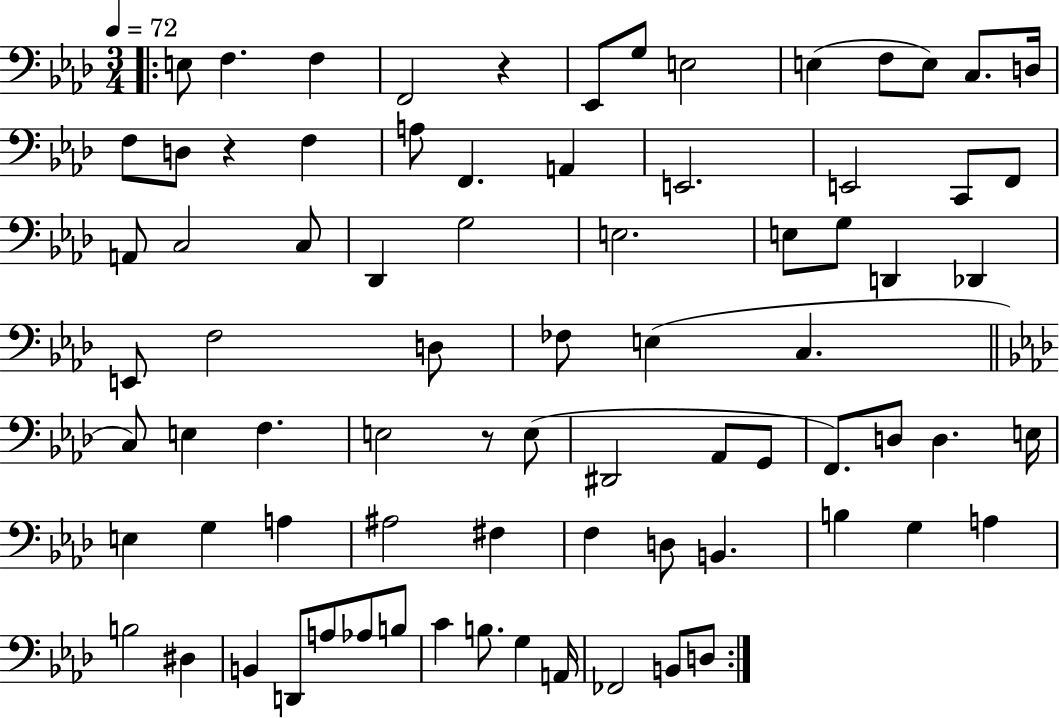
{
  \clef bass
  \numericTimeSignature
  \time 3/4
  \key aes \major
  \tempo 4 = 72
  \repeat volta 2 { \bar ".|:" e8 f4. f4 | f,2 r4 | ees,8 g8 e2 | e4( f8 e8) c8. d16 | \break f8 d8 r4 f4 | a8 f,4. a,4 | e,2. | e,2 c,8 f,8 | \break a,8 c2 c8 | des,4 g2 | e2. | e8 g8 d,4 des,4 | \break e,8 f2 d8 | fes8 e4( c4. | \bar "||" \break \key aes \major c8) e4 f4. | e2 r8 e8( | dis,2 aes,8 g,8 | f,8.) d8 d4. e16 | \break e4 g4 a4 | ais2 fis4 | f4 d8 b,4. | b4 g4 a4 | \break b2 dis4 | b,4 d,8 a8 aes8 b8 | c'4 b8. g4 a,16 | fes,2 b,8 d8 | \break }
}